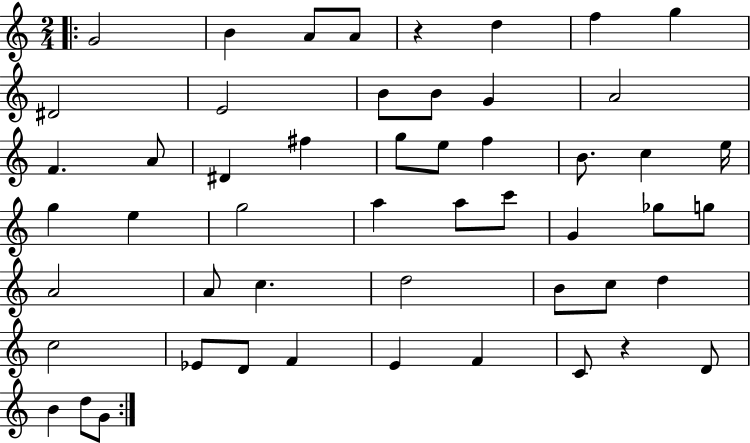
G4/h B4/q A4/e A4/e R/q D5/q F5/q G5/q D#4/h E4/h B4/e B4/e G4/q A4/h F4/q. A4/e D#4/q F#5/q G5/e E5/e F5/q B4/e. C5/q E5/s G5/q E5/q G5/h A5/q A5/e C6/e G4/q Gb5/e G5/e A4/h A4/e C5/q. D5/h B4/e C5/e D5/q C5/h Eb4/e D4/e F4/q E4/q F4/q C4/e R/q D4/e B4/q D5/e G4/e